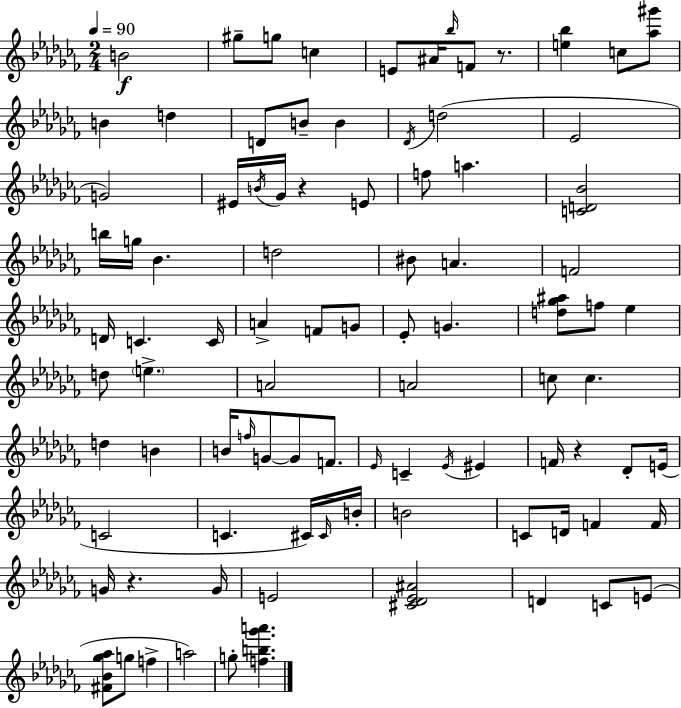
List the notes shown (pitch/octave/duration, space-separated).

B4/h G#5/e G5/e C5/q E4/e A#4/s {Bb5/s} F4/e R/e. [E5,Bb5]/q C5/e [Ab5,G#6]/e B4/q D5/q D4/e B4/e B4/q {Db4/s} D5/h Eb4/h G4/h E#4/s {B4/s} Gb4/s R/q E4/e F5/e A5/q. [C4,D4,Bb4]/h B5/s G5/s Bb4/q. D5/h B#4/e A4/q. F4/h D4/s C4/q. C4/s A4/q F4/e G4/e Eb4/e G4/q. [D5,Gb5,A#5]/e F5/e Eb5/q D5/e E5/q. A4/h A4/h C5/e C5/q. D5/q B4/q B4/s {F5/s} G4/e G4/e F4/e. {Eb4/s} C4/q {Eb4/s} E#4/q F4/s R/q Db4/e E4/s C4/h C4/q. C#4/s {C#4/s} B4/s B4/h C4/e D4/s F4/q F4/s G4/s R/q. G4/s E4/h [C#4,Db4,Eb4,A#4]/h D4/q C4/e E4/e [F#4,Bb4,Gb5,Ab5]/e G5/e F5/q A5/h G5/e [F5,B5,Gb6,A6]/q.